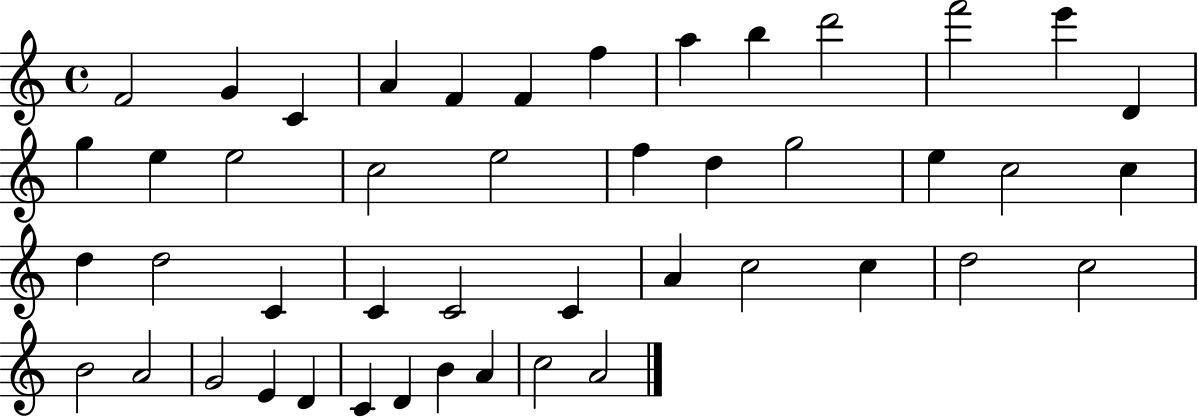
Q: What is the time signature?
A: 4/4